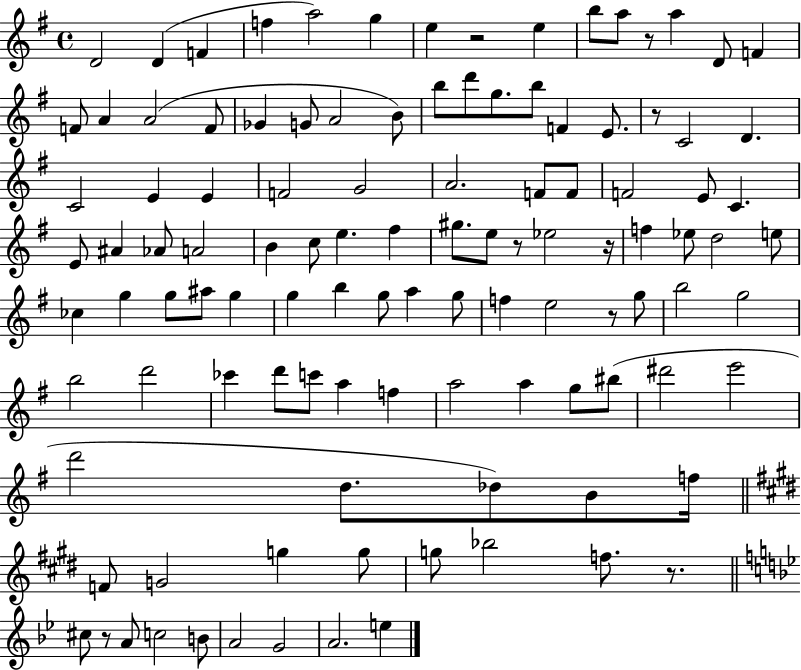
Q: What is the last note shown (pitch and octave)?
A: E5